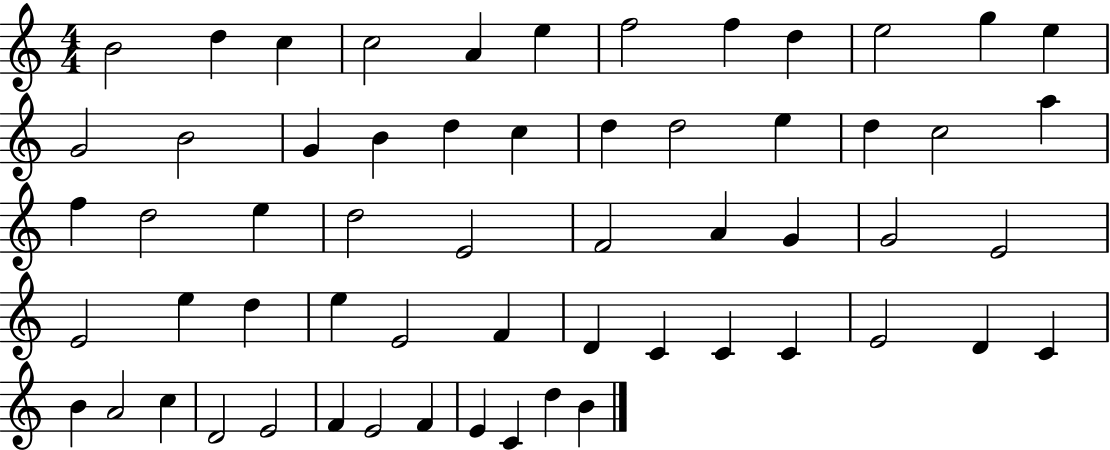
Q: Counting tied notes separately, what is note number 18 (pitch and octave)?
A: C5